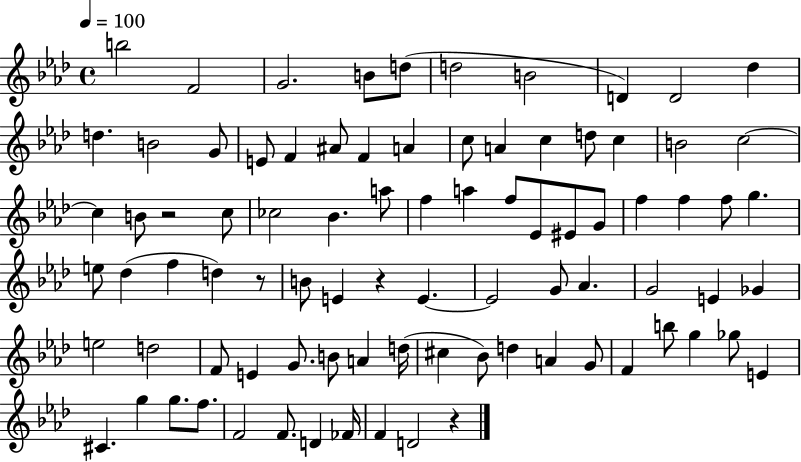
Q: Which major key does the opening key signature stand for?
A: Ab major